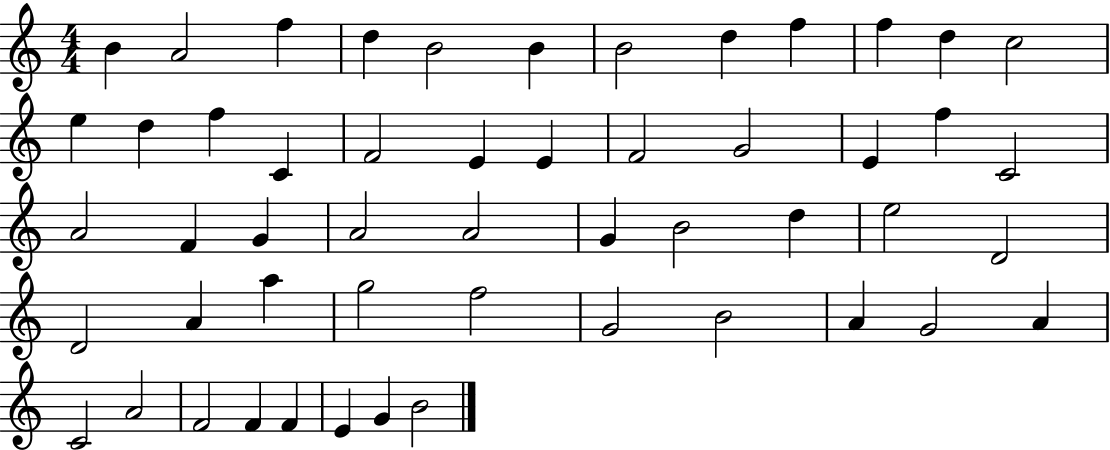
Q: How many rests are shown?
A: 0